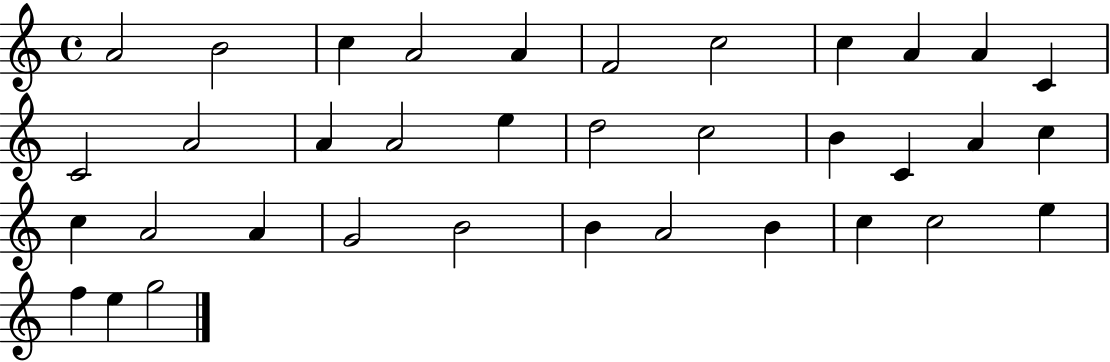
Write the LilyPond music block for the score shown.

{
  \clef treble
  \time 4/4
  \defaultTimeSignature
  \key c \major
  a'2 b'2 | c''4 a'2 a'4 | f'2 c''2 | c''4 a'4 a'4 c'4 | \break c'2 a'2 | a'4 a'2 e''4 | d''2 c''2 | b'4 c'4 a'4 c''4 | \break c''4 a'2 a'4 | g'2 b'2 | b'4 a'2 b'4 | c''4 c''2 e''4 | \break f''4 e''4 g''2 | \bar "|."
}